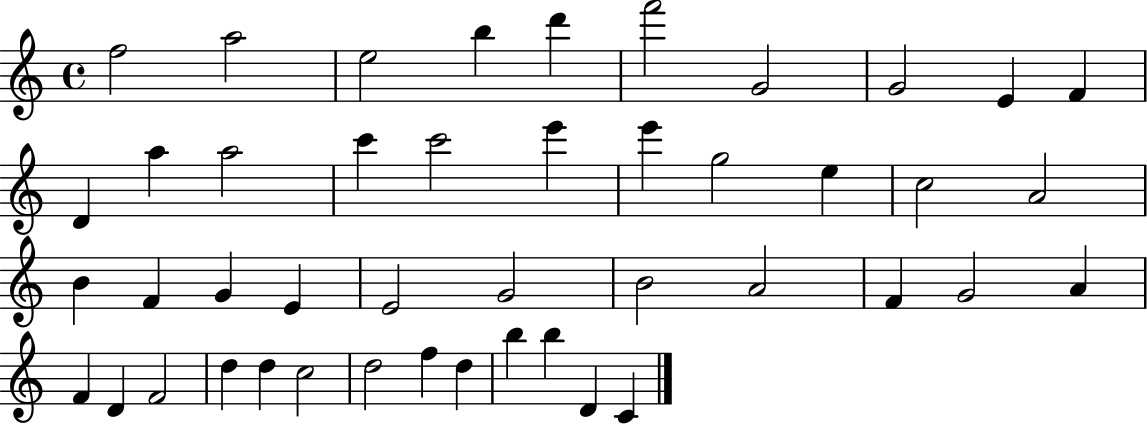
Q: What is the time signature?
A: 4/4